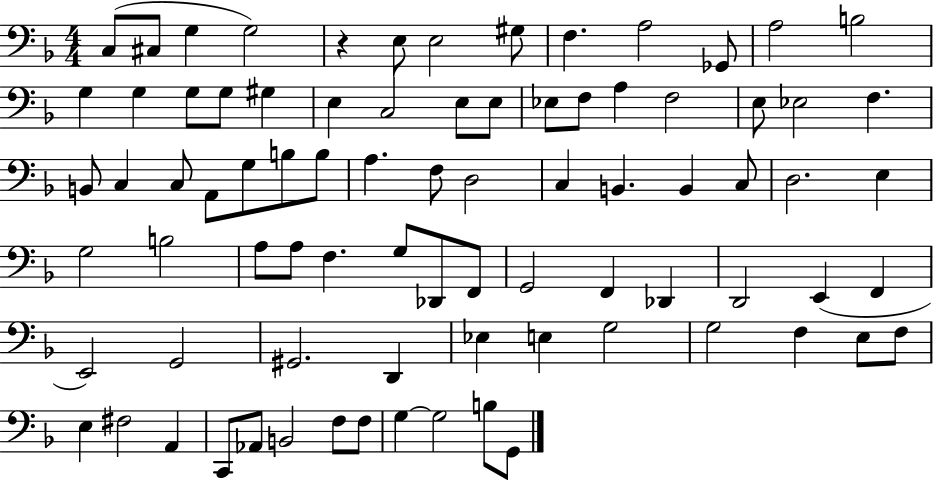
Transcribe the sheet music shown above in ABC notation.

X:1
T:
M:4/4
L:1/8
K:F clef=bass
(C, ^C, G,2 G,4) | z2 E, E,4 ^G, | F,3 A,4 _G,, | A,4 =B,4 |
G,2 G,2 G, G, ^G,2 | E,2 C,4 E, E, | _E, F, A,2 F,4 | E, _E,4 F,3 |
=B,, C,2 C, A,, G, =B, =B, | A,3 F, D,4 | C,2 =B,,3 =B,,2 C, | D,6 E,2 |
G,4 =B,4 | A, A, F,3 G, _D,, F,, | G,,4 F,,2 _D,,2 | D,,4 (E,,2 F,,2 |
E,,4) G,,4 | ^G,,6 D,,2 | _E,2 =E,2 G,4 | G,4 F,2 E, F, |
E,2 ^F,4 A,,2 | C,, _A,, =B,,4 F, F, | G,2- G,4 =B, G,, |]